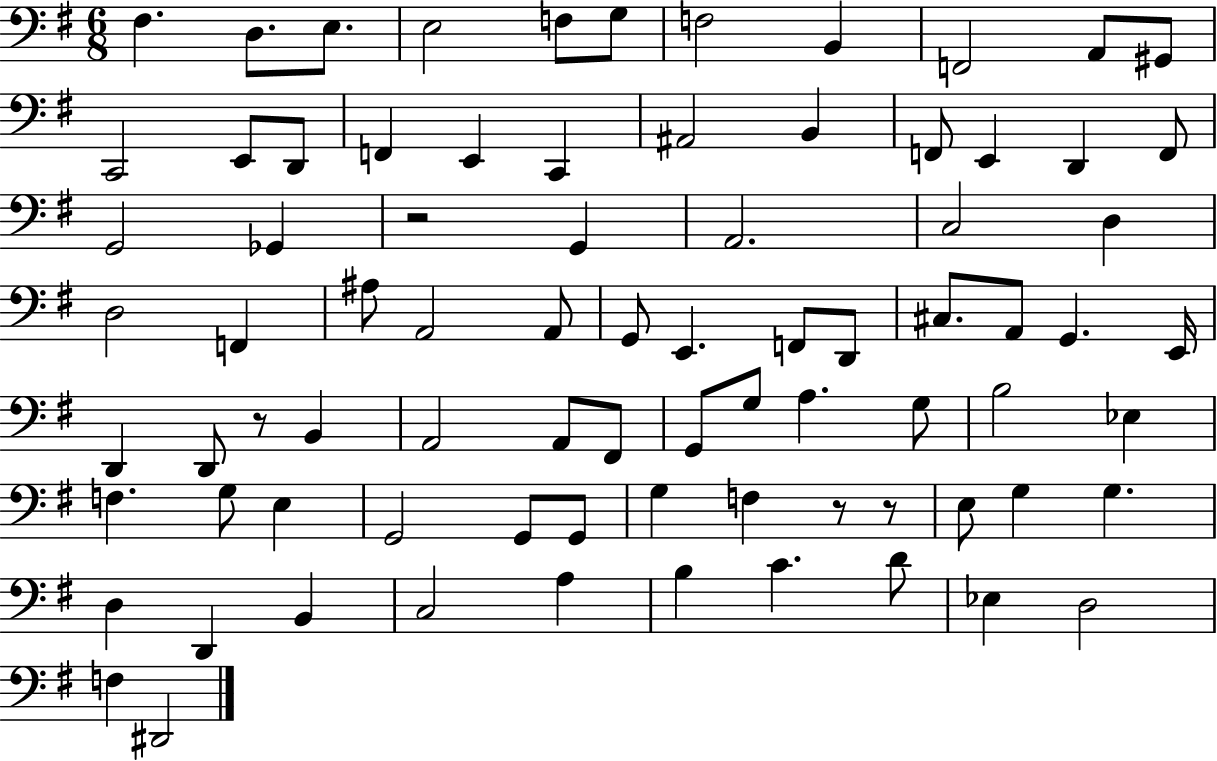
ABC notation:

X:1
T:
M:6/8
L:1/8
K:G clef=bass
F,3 D,3/2 E,3/2 | E,4 =F, G, | =F,4 B,,2 | =F,,4 A,, ^G,, |
C,,4 E,, D,, | =F,,2 E,,2 C,,2 | ^A,,4 B,,2 | =F,, E,,2 D,,2 =F,, |
G,,4 _G,,2 | z4 G,,2 | A,,6 | C,4 D,2 |
D,4 =F,,2 | ^A, =A,,4 =A,, | G,, E,,3 =F,, D,, | ^C,3/2 A,, G,,3 E,,/2 |
D,,2 D,, z B,,2 | A,,4 A,, F,, | G,, G, A,3 G, | B,4 _E,2 |
=F,3 G, E,2 | G,,4 G,, G,, | G,2 =F,2 z z | E, G,2 G,3 |
D,2 D,,2 B,,2 | C,4 A,2 | B,2 C3 D | _E,2 D,4 |
=F,2 ^D,,4 |]